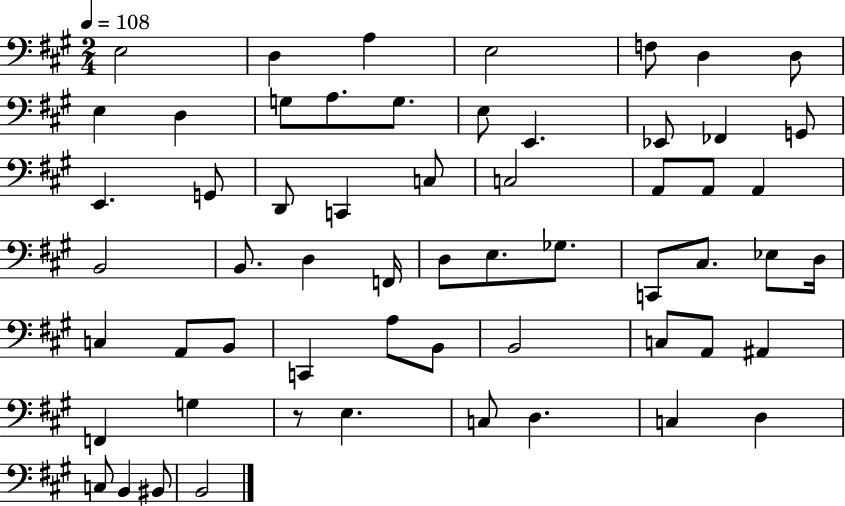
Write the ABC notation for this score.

X:1
T:
M:2/4
L:1/8
Q:1/4=108
K:A clef=bass
E,4 | D,2 A,2 | E,4 | =F, D,2 D, |
E,2 D,2 | =G, A,3/2 =G,3/2 | E, E,,3 | _E,, _F,,2 =G,, |
E,,3 =G,, | D,, =C,,2 =C, | =C,4 | A,, A,, A,,2 |
B,,4 | B,,3/2 D,2 =F,,/2 | D, E,3/2 _G,3/2 | =C,, ^C,3/2 _E, D,/2 |
=C,2 A,, B,, | =C,,2 A, B,, | B,,4 | =C, A,, ^A,,2 |
=F,,2 =G,2 | z E,3 | =C, D,3 | =C,2 D,2 |
=C, B,,2 ^B,, | B,,4 |]